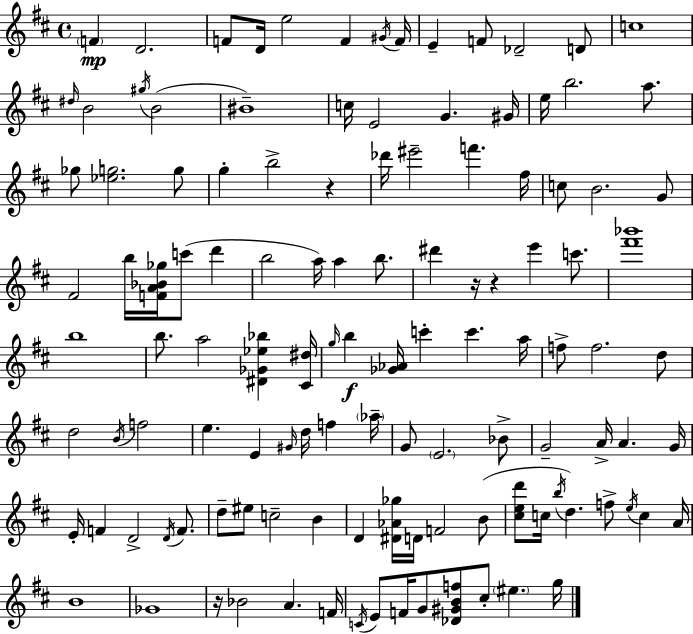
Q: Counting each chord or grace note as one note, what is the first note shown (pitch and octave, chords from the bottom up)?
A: F4